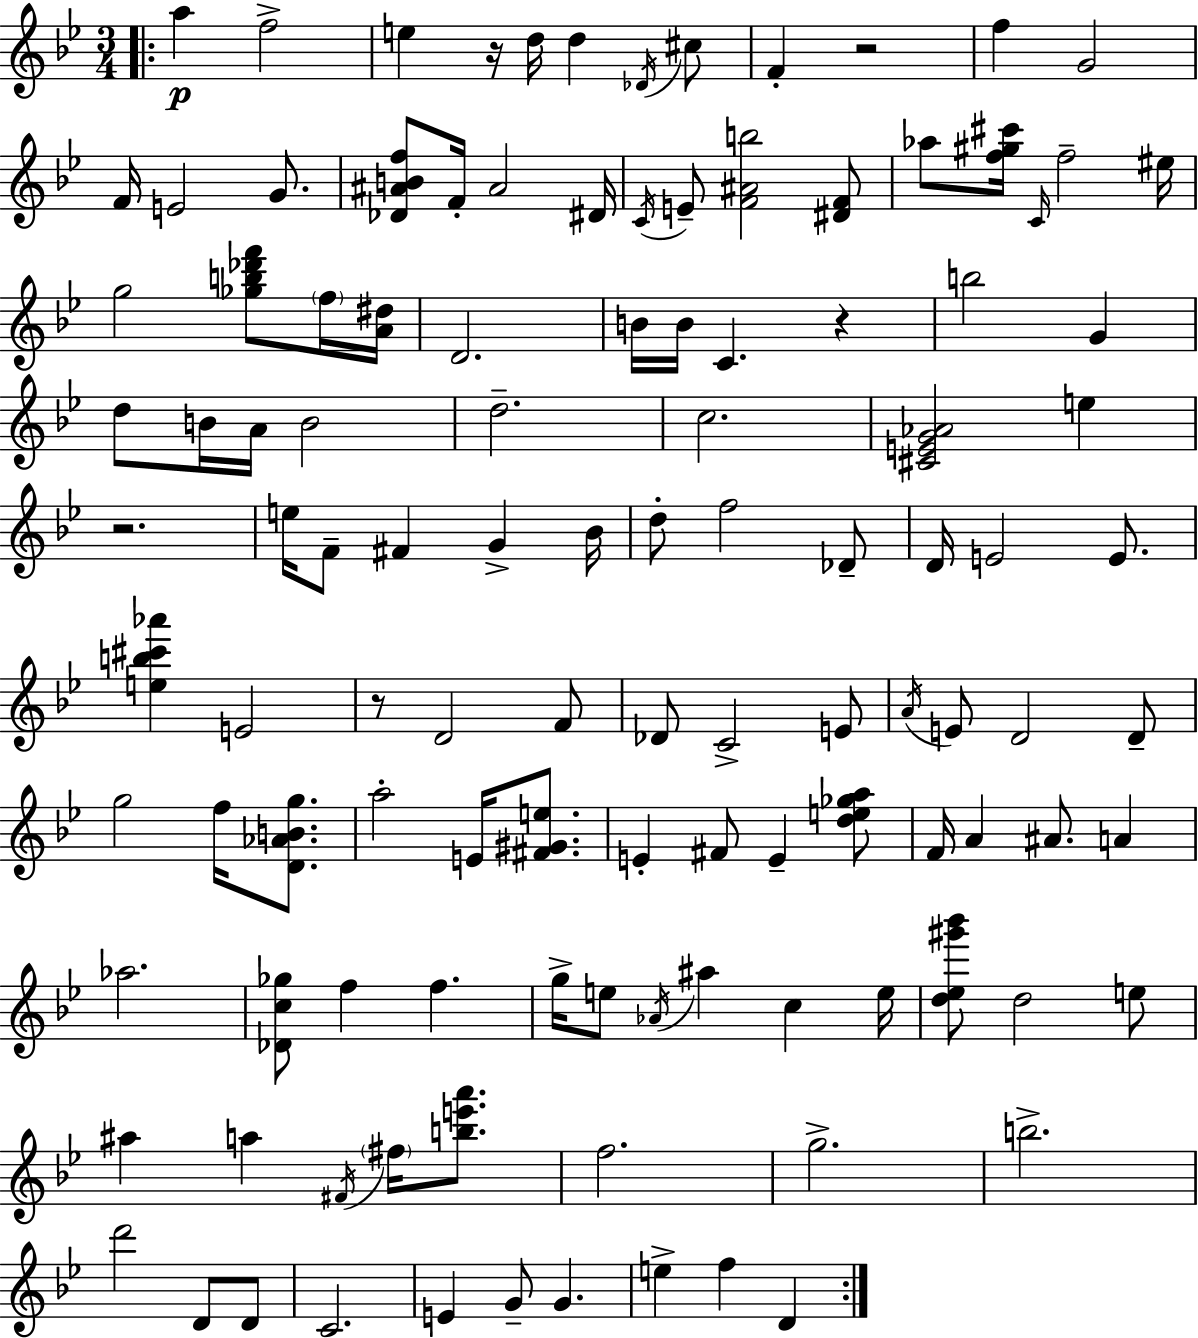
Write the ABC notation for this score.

X:1
T:
M:3/4
L:1/8
K:Gm
|: !p!a2 !accent!f4 | =e2 z/2 d/2 d2 {/_D/2} ^c | .F2 z4 | f2 G4 |
F/2 =E4 G3/2 | [_D^A=Bf] .F/2 ^A4 ^D/2 | {/C/2} !tenuto!=E [F^A=b]4 [^DF] | _a [f^g^c']/2 {=C/2} !tenuto!f4 ^e/2 |
g4 [_g=b_d'f'] f/2 [A^d]/2 | D6 | =B/2 =B/2 C3 z2 | =b4 G2 |
d =B/2 A/2 =B4 | !tenuto!d6 | c6 | [^C=EG_A]4 =e2 |
z6 | =e/2 !tenuto!F ^F2 !accent!G2 B/2 | .d f4 !tenuto!_D | D/2 =E4 =E3/2 |
[=e=b^c'_a']2 =E4 | z D4 F | _D !accent!C4 =E | {/A/2} =E D4 !tenuto!D |
g4 f/2 [D_A=Bg]3/2 | .a4 =E/2 [^F^G=e]3/2 | .=E2 ^F !tenuto!=E2 [d=e_ga] | F/2 A2 ^A3/2 =A2 |
_a6 | [_Dc_g] f2 f3 | !accent!g/2 =e {/_A/2} ^a2 c2 =e/2 | [de^g'b'] d4 =e |
^a2 =a2 {/^F/2} ^f/2 [=b=e'=a']3/2 | f6 | !accent!g6 | !accent!=b6 |
d'4 D D | C6 | =E2 !tenuto!G G3 | !accent!=e2 f2 D2 :|